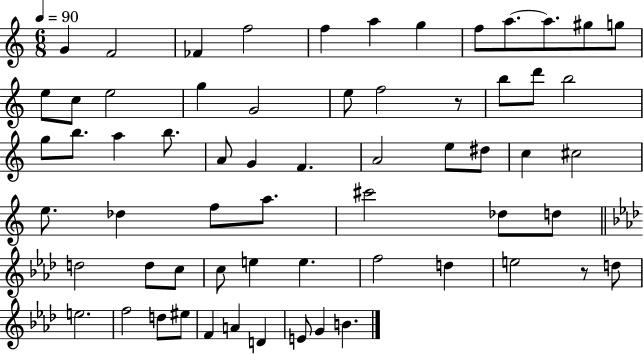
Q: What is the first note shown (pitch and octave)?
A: G4